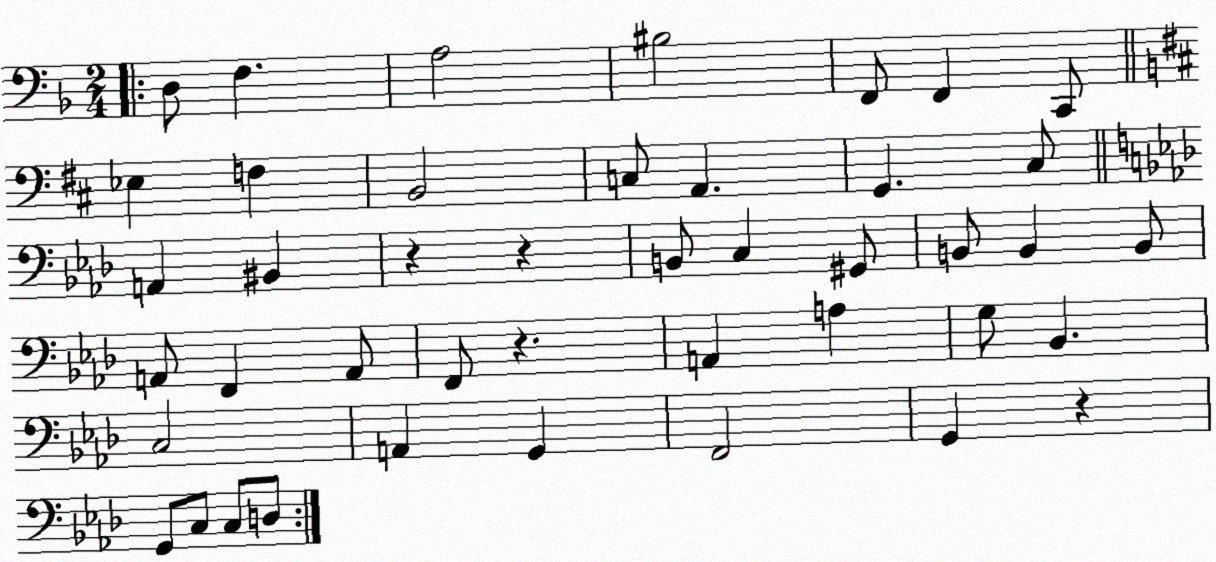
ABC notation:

X:1
T:
M:2/4
L:1/8
K:F clef=bass
|: D, F,3 | A,4 | ^B,4 | F,, F,,2 C,, ||
K:Bm clef=bass
_E,2 =F,2 | B,,4 | =C, A,,3 | G,,3 C, ||
K:Ab clef=bass
=A,,2 ^B,,2 | z2 z2 | =B,, C,2 ^G,, | =B,, =B,,2 =B,, |
=A,, F,,2 =A,, | F,, z3 | =A,,2 =A,2 | G, B,,3 |
C,4 | =A,,2 G,,2 | F,,4 | G,,2 z2 |
G,, C, C, =D, :|